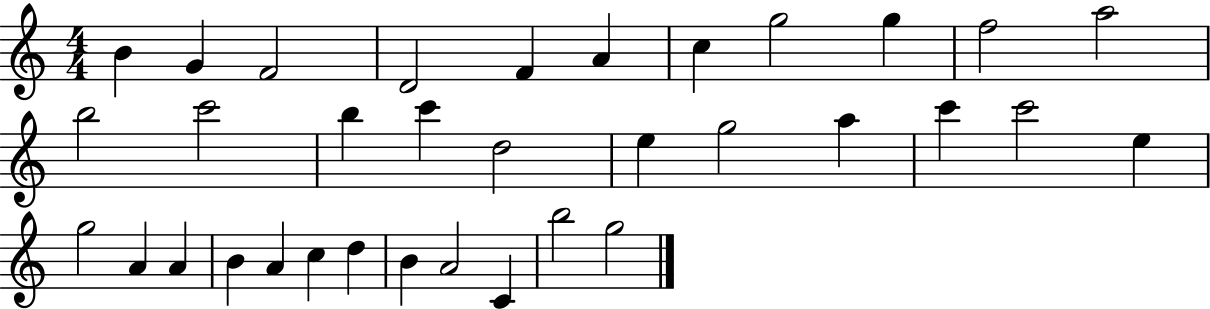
{
  \clef treble
  \numericTimeSignature
  \time 4/4
  \key c \major
  b'4 g'4 f'2 | d'2 f'4 a'4 | c''4 g''2 g''4 | f''2 a''2 | \break b''2 c'''2 | b''4 c'''4 d''2 | e''4 g''2 a''4 | c'''4 c'''2 e''4 | \break g''2 a'4 a'4 | b'4 a'4 c''4 d''4 | b'4 a'2 c'4 | b''2 g''2 | \break \bar "|."
}